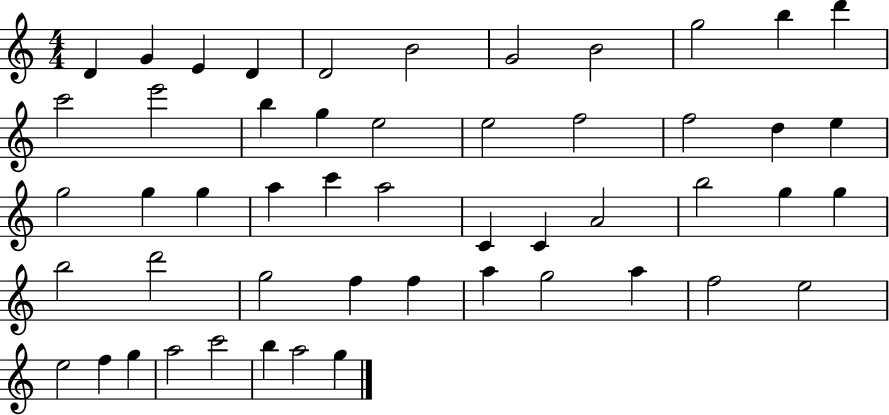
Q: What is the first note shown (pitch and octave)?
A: D4